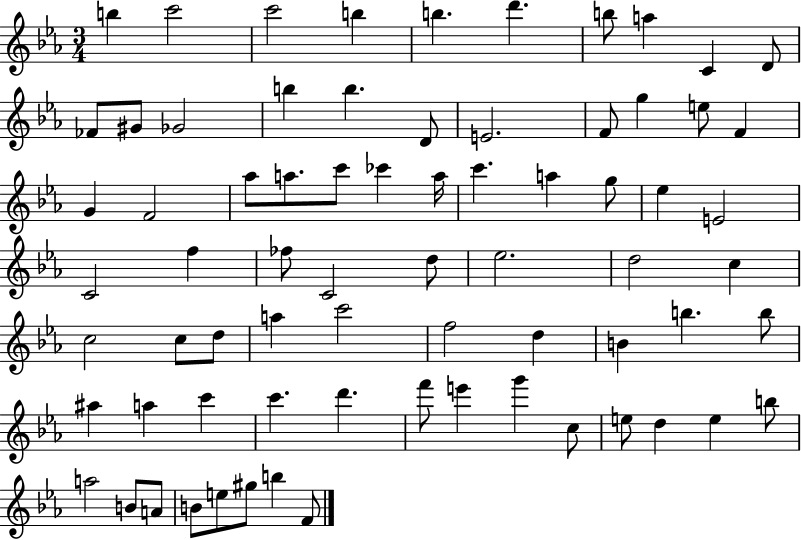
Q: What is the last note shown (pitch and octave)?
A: F4